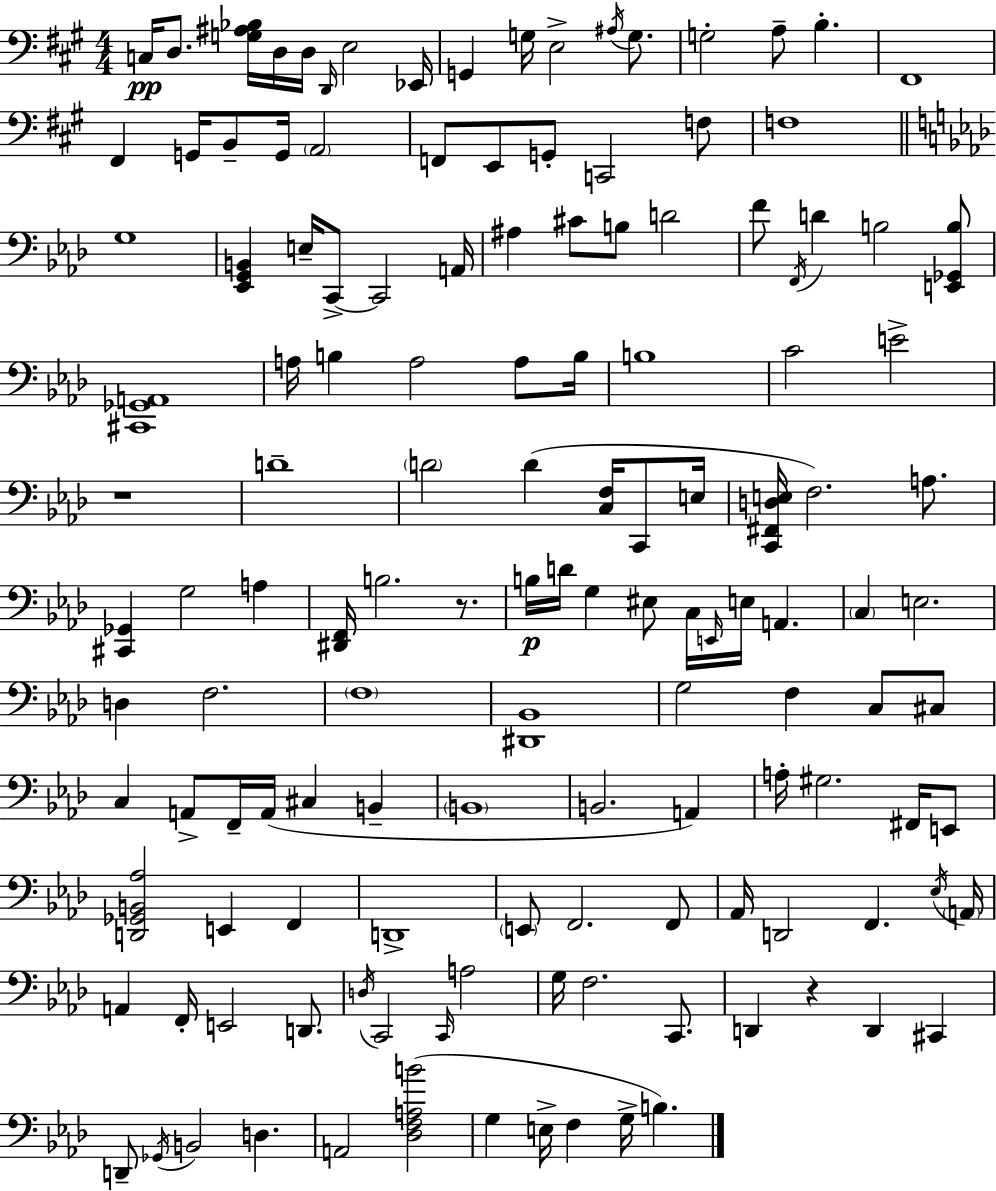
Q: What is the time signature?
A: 4/4